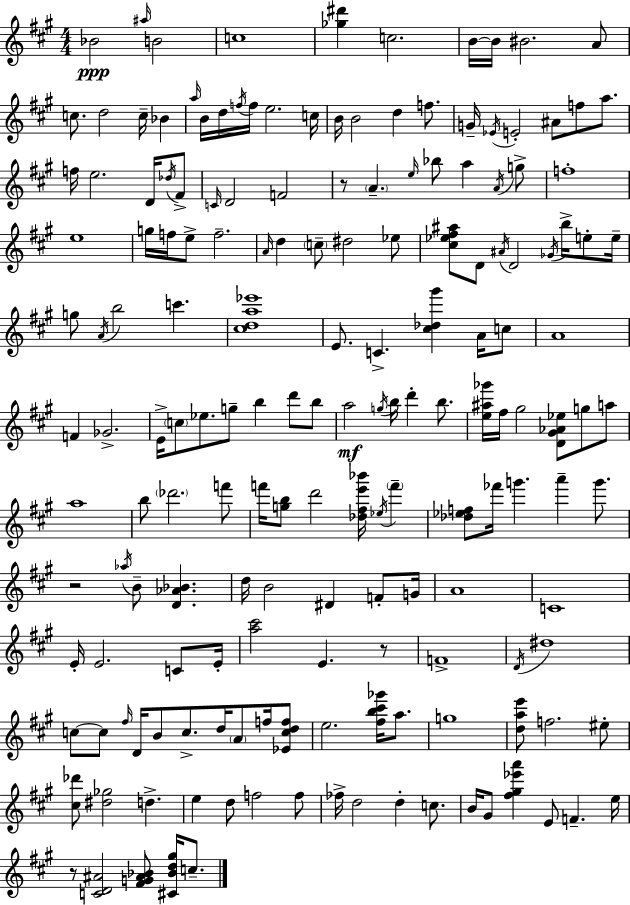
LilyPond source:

{
  \clef treble
  \numericTimeSignature
  \time 4/4
  \key a \major
  bes'2\ppp \grace { ais''16 } b'2 | c''1 | <ges'' dis'''>4 c''2. | b'16~ b'16 bis'2. a'8 | \break c''8. d''2 c''16-- bes'4 | \grace { a''16 } b'16 d''16 \acciaccatura { f''16 } f''16 e''2. c''16 | b'16 b'2 d''4 f''8. | g'16-- \acciaccatura { ees'16 } e'2-. ais'8 f''8 a''8. | \break f''16 e''2. d'16 \acciaccatura { des''16 } fis'8-> | \grace { c'16 } d'2 f'2 | r8 \parenthesize a'4.-- \grace { e''16 } bes''8 a''4 \acciaccatura { a'16 } g''8-> | f''1-. | \break e''1 | g''16 f''16 e''8-> f''2.-- | \grace { a'16 } d''4 \parenthesize c''8-- dis''2 ees''8 | <cis'' ees'' fis'' ais''>8 d'8 \acciaccatura { ais'16 } d'2 \acciaccatura { ges'16 } b''16-> e''8-. e''16-- | \break g''8 \acciaccatura { a'16 } b''2 c'''4. | <cis'' d'' a'' ees'''>1 | e'8. c'4.-> <cis'' des'' gis'''>4 a'16 c''8 | a'1 | \break f'4 ges'2.-> | e'16-> \parenthesize c''8 ees''8. g''8-- b''4 d'''8 b''8 | a''2\mf \acciaccatura { g''16 } b''16 d'''4-. b''8. | <e'' ais'' ges'''>16 fis''16 gis''2 <d' gis' aes' ees''>8 g''8 a''8 | \break a''1 | b''8 \parenthesize des'''2. f'''8 | f'''16 <g'' b''>8 d'''2 <des'' fis'' e''' bes'''>16 \acciaccatura { ees''16 } \parenthesize f'''4-- | <des'' ees'' f''>8 fes'''16 g'''4. a'''4-- g'''8. | \break r2 \acciaccatura { aes''16 } b'8-- <d' aes' bes'>4. | d''16 b'2 dis'4 f'8-. g'16 | a'1 | c'1 | \break e'16-. e'2. c'8 e'16-. | <a'' cis'''>2 e'4. r8 | f'1-> | \acciaccatura { d'16 } dis''1 | \break c''8~ c''8 \grace { fis''16 } d'16 b'8 c''8.-> d''16 \parenthesize a'8 f''16 <ees' c'' d'' f''>8 | e''2. <fis'' b'' cis''' ges'''>16 a''8. | g''1 | <d'' a'' e'''>8 f''2. eis''8-. | \break <cis'' des'''>8 <dis'' ges''>2 d''4.-> | e''4 d''8 f''2 f''8 | fes''16-> d''2 d''4-. c''8. | b'16 gis'8 <fis'' gis'' ees''' a'''>4 e'8 f'4.-- e''16 | \break r8 <c' d' ais'>2 <fis' g' ais' bes'>8 <cis' bes' d'' gis''>16 c''8.-- | \bar "|."
}